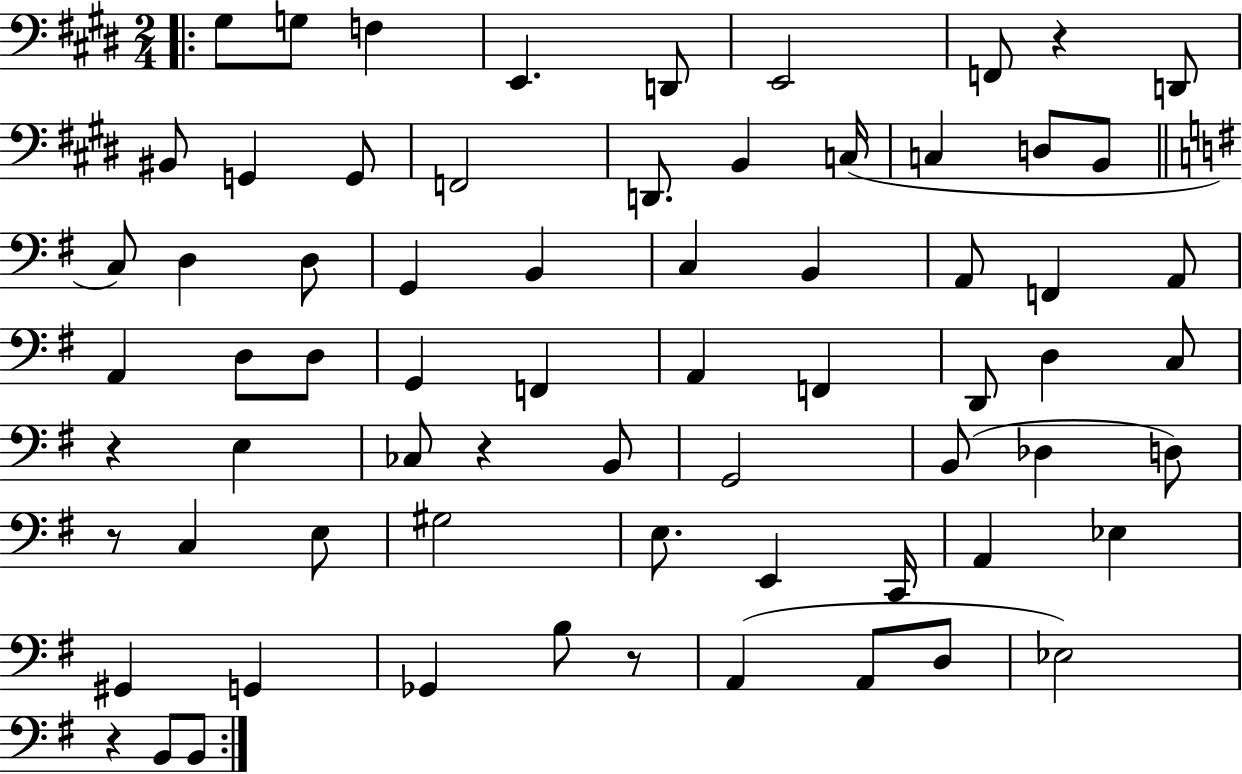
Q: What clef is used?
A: bass